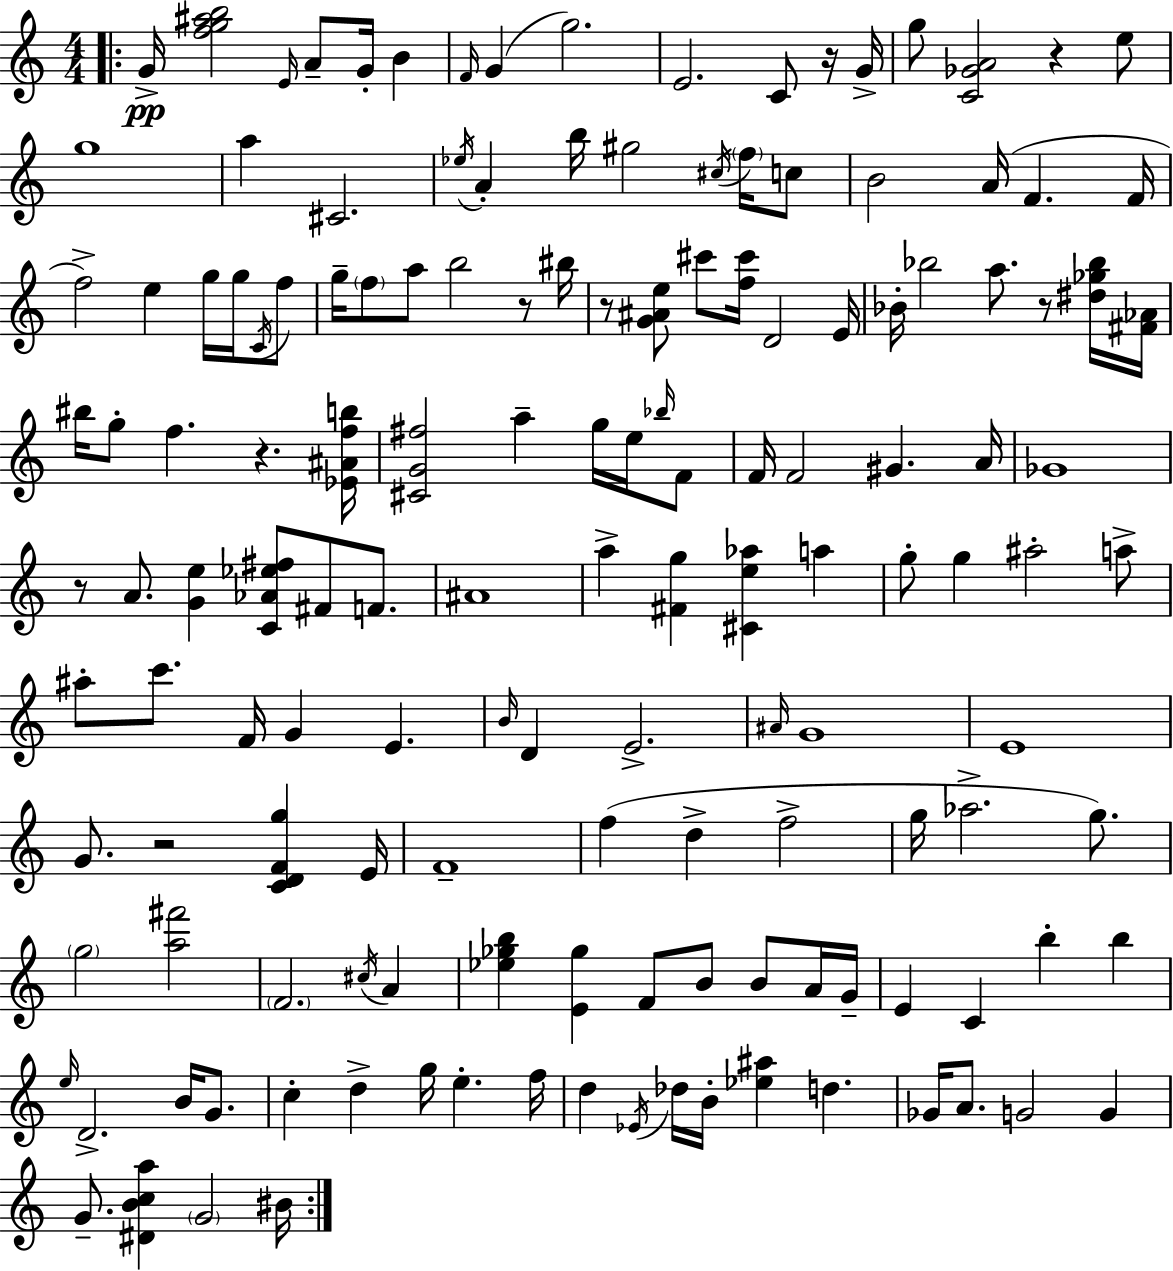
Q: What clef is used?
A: treble